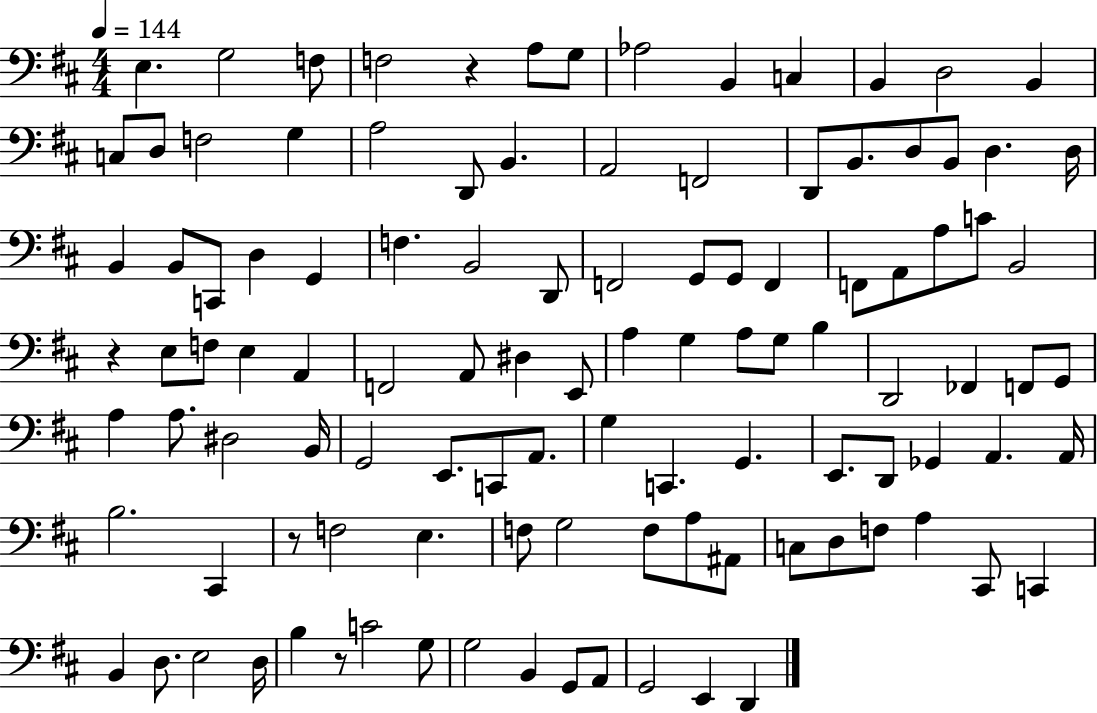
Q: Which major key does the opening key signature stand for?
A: D major